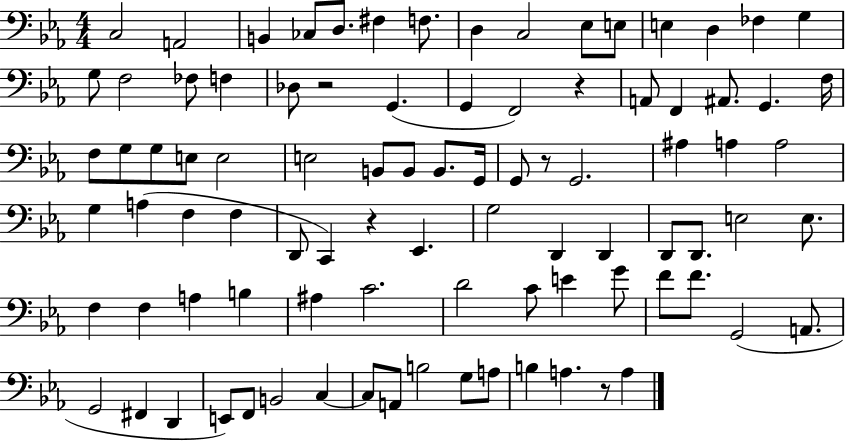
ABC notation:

X:1
T:
M:4/4
L:1/8
K:Eb clef=bass
C,4 =A,,4 | =B,,2 _C, D,3/2 ^F,2 =F,3/2 | D,2 C,4 E, =E, | =E,2 D,2 _F,2 G,2 |
G, F,4 _F, =F,2 | _D, z4 (G,,3 | G,,2 F,,4) z2 | =A,, F,,2 ^A,,3/2 G,,3 F,/2 |
F, G, G, =E, =E,4 | =E,4 =B,, =B,, =B,,3/2 G,,/2 | G,, z G,,6 | ^A,2 =A,2 =A,4 |
G,2 (=A,2 F,2 F,2 | D,, C,,2) z2 E,,3 | G,4 D,,2 D,,2 | D,, D,,3/2 =E,4 =E,3/2 |
F,2 F,2 =A,2 =B,2 | ^A,2 C6 | D4 C =E2 G | F F3/2 (G,,4 =A,,3/2 |
G,,4 ^F,,2 D,,2 | =E,,) F,, =B,,4 C,2- | C, =A,, =B,4 G, =A, | =B,2 =A,3 z =A,2 |]